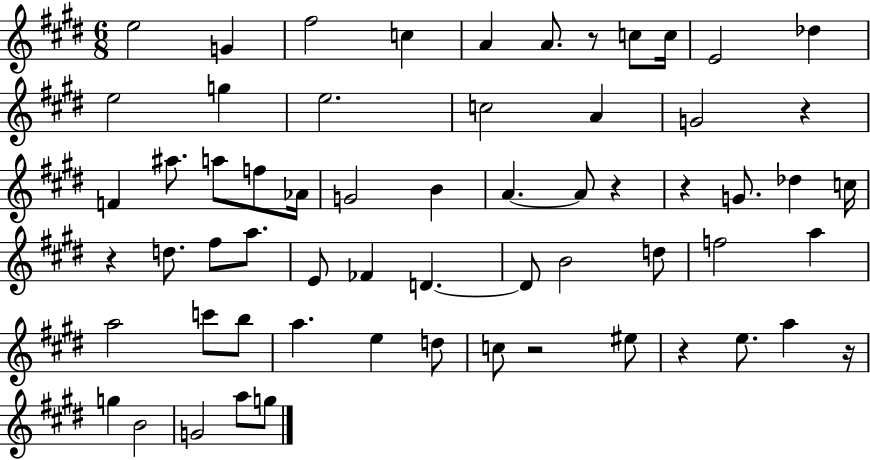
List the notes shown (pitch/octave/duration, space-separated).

E5/h G4/q F#5/h C5/q A4/q A4/e. R/e C5/e C5/s E4/h Db5/q E5/h G5/q E5/h. C5/h A4/q G4/h R/q F4/q A#5/e. A5/e F5/e Ab4/s G4/h B4/q A4/q. A4/e R/q R/q G4/e. Db5/q C5/s R/q D5/e. F#5/e A5/e. E4/e Fb4/q D4/q. D4/e B4/h D5/e F5/h A5/q A5/h C6/e B5/e A5/q. E5/q D5/e C5/e R/h E#5/e R/q E5/e. A5/q R/s G5/q B4/h G4/h A5/e G5/e